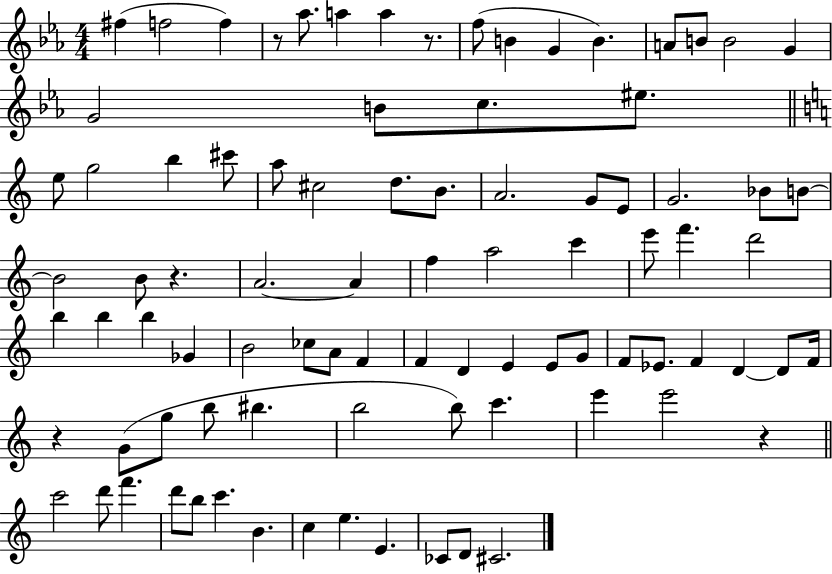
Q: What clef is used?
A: treble